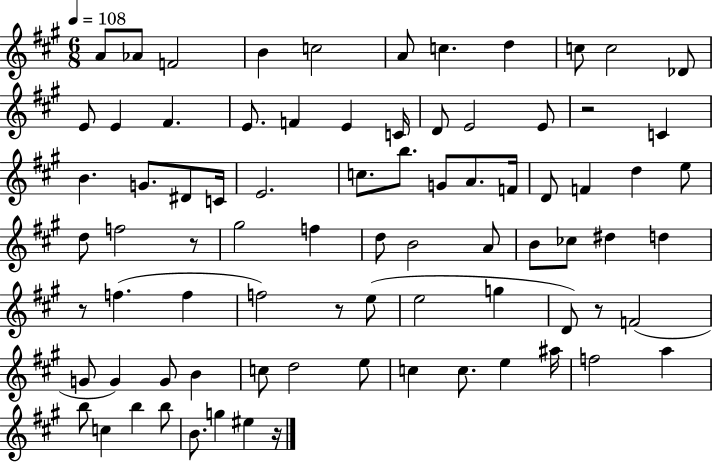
A4/e Ab4/e F4/h B4/q C5/h A4/e C5/q. D5/q C5/e C5/h Db4/e E4/e E4/q F#4/q. E4/e. F4/q E4/q C4/s D4/e E4/h E4/e R/h C4/q B4/q. G4/e. D#4/e C4/s E4/h. C5/e. B5/e. G4/e A4/e. F4/s D4/e F4/q D5/q E5/e D5/e F5/h R/e G#5/h F5/q D5/e B4/h A4/e B4/e Cb5/e D#5/q D5/q R/e F5/q. F5/q F5/h R/e E5/e E5/h G5/q D4/e R/e F4/h G4/e G4/q G4/e B4/q C5/e D5/h E5/e C5/q C5/e. E5/q A#5/s F5/h A5/q B5/e C5/q B5/q B5/e B4/e. G5/q E#5/q R/s